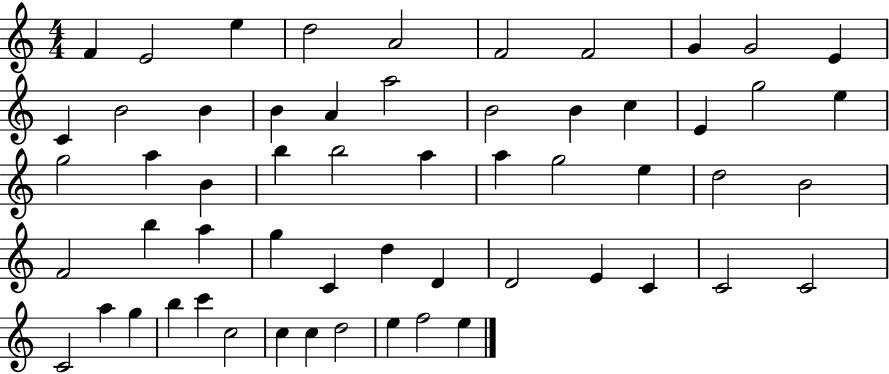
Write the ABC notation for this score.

X:1
T:
M:4/4
L:1/8
K:C
F2 E4 e2 | d4 A4 | F4 F4 | G2 G4 E2 |
C2 B4 B2 | B2 A2 a4 | B4 B2 c2 | E2 g4 e2 |
g4 a2 B2 | b2 b4 a2 | a2 g4 e2 | d4 B4 |
F4 b2 a2 | g2 C2 d2 D2 | D4 E2 C2 | C4 C4 |
C4 a2 g2 | b2 c'2 c4 | c2 c2 d4 | e2 f4 e2 |]